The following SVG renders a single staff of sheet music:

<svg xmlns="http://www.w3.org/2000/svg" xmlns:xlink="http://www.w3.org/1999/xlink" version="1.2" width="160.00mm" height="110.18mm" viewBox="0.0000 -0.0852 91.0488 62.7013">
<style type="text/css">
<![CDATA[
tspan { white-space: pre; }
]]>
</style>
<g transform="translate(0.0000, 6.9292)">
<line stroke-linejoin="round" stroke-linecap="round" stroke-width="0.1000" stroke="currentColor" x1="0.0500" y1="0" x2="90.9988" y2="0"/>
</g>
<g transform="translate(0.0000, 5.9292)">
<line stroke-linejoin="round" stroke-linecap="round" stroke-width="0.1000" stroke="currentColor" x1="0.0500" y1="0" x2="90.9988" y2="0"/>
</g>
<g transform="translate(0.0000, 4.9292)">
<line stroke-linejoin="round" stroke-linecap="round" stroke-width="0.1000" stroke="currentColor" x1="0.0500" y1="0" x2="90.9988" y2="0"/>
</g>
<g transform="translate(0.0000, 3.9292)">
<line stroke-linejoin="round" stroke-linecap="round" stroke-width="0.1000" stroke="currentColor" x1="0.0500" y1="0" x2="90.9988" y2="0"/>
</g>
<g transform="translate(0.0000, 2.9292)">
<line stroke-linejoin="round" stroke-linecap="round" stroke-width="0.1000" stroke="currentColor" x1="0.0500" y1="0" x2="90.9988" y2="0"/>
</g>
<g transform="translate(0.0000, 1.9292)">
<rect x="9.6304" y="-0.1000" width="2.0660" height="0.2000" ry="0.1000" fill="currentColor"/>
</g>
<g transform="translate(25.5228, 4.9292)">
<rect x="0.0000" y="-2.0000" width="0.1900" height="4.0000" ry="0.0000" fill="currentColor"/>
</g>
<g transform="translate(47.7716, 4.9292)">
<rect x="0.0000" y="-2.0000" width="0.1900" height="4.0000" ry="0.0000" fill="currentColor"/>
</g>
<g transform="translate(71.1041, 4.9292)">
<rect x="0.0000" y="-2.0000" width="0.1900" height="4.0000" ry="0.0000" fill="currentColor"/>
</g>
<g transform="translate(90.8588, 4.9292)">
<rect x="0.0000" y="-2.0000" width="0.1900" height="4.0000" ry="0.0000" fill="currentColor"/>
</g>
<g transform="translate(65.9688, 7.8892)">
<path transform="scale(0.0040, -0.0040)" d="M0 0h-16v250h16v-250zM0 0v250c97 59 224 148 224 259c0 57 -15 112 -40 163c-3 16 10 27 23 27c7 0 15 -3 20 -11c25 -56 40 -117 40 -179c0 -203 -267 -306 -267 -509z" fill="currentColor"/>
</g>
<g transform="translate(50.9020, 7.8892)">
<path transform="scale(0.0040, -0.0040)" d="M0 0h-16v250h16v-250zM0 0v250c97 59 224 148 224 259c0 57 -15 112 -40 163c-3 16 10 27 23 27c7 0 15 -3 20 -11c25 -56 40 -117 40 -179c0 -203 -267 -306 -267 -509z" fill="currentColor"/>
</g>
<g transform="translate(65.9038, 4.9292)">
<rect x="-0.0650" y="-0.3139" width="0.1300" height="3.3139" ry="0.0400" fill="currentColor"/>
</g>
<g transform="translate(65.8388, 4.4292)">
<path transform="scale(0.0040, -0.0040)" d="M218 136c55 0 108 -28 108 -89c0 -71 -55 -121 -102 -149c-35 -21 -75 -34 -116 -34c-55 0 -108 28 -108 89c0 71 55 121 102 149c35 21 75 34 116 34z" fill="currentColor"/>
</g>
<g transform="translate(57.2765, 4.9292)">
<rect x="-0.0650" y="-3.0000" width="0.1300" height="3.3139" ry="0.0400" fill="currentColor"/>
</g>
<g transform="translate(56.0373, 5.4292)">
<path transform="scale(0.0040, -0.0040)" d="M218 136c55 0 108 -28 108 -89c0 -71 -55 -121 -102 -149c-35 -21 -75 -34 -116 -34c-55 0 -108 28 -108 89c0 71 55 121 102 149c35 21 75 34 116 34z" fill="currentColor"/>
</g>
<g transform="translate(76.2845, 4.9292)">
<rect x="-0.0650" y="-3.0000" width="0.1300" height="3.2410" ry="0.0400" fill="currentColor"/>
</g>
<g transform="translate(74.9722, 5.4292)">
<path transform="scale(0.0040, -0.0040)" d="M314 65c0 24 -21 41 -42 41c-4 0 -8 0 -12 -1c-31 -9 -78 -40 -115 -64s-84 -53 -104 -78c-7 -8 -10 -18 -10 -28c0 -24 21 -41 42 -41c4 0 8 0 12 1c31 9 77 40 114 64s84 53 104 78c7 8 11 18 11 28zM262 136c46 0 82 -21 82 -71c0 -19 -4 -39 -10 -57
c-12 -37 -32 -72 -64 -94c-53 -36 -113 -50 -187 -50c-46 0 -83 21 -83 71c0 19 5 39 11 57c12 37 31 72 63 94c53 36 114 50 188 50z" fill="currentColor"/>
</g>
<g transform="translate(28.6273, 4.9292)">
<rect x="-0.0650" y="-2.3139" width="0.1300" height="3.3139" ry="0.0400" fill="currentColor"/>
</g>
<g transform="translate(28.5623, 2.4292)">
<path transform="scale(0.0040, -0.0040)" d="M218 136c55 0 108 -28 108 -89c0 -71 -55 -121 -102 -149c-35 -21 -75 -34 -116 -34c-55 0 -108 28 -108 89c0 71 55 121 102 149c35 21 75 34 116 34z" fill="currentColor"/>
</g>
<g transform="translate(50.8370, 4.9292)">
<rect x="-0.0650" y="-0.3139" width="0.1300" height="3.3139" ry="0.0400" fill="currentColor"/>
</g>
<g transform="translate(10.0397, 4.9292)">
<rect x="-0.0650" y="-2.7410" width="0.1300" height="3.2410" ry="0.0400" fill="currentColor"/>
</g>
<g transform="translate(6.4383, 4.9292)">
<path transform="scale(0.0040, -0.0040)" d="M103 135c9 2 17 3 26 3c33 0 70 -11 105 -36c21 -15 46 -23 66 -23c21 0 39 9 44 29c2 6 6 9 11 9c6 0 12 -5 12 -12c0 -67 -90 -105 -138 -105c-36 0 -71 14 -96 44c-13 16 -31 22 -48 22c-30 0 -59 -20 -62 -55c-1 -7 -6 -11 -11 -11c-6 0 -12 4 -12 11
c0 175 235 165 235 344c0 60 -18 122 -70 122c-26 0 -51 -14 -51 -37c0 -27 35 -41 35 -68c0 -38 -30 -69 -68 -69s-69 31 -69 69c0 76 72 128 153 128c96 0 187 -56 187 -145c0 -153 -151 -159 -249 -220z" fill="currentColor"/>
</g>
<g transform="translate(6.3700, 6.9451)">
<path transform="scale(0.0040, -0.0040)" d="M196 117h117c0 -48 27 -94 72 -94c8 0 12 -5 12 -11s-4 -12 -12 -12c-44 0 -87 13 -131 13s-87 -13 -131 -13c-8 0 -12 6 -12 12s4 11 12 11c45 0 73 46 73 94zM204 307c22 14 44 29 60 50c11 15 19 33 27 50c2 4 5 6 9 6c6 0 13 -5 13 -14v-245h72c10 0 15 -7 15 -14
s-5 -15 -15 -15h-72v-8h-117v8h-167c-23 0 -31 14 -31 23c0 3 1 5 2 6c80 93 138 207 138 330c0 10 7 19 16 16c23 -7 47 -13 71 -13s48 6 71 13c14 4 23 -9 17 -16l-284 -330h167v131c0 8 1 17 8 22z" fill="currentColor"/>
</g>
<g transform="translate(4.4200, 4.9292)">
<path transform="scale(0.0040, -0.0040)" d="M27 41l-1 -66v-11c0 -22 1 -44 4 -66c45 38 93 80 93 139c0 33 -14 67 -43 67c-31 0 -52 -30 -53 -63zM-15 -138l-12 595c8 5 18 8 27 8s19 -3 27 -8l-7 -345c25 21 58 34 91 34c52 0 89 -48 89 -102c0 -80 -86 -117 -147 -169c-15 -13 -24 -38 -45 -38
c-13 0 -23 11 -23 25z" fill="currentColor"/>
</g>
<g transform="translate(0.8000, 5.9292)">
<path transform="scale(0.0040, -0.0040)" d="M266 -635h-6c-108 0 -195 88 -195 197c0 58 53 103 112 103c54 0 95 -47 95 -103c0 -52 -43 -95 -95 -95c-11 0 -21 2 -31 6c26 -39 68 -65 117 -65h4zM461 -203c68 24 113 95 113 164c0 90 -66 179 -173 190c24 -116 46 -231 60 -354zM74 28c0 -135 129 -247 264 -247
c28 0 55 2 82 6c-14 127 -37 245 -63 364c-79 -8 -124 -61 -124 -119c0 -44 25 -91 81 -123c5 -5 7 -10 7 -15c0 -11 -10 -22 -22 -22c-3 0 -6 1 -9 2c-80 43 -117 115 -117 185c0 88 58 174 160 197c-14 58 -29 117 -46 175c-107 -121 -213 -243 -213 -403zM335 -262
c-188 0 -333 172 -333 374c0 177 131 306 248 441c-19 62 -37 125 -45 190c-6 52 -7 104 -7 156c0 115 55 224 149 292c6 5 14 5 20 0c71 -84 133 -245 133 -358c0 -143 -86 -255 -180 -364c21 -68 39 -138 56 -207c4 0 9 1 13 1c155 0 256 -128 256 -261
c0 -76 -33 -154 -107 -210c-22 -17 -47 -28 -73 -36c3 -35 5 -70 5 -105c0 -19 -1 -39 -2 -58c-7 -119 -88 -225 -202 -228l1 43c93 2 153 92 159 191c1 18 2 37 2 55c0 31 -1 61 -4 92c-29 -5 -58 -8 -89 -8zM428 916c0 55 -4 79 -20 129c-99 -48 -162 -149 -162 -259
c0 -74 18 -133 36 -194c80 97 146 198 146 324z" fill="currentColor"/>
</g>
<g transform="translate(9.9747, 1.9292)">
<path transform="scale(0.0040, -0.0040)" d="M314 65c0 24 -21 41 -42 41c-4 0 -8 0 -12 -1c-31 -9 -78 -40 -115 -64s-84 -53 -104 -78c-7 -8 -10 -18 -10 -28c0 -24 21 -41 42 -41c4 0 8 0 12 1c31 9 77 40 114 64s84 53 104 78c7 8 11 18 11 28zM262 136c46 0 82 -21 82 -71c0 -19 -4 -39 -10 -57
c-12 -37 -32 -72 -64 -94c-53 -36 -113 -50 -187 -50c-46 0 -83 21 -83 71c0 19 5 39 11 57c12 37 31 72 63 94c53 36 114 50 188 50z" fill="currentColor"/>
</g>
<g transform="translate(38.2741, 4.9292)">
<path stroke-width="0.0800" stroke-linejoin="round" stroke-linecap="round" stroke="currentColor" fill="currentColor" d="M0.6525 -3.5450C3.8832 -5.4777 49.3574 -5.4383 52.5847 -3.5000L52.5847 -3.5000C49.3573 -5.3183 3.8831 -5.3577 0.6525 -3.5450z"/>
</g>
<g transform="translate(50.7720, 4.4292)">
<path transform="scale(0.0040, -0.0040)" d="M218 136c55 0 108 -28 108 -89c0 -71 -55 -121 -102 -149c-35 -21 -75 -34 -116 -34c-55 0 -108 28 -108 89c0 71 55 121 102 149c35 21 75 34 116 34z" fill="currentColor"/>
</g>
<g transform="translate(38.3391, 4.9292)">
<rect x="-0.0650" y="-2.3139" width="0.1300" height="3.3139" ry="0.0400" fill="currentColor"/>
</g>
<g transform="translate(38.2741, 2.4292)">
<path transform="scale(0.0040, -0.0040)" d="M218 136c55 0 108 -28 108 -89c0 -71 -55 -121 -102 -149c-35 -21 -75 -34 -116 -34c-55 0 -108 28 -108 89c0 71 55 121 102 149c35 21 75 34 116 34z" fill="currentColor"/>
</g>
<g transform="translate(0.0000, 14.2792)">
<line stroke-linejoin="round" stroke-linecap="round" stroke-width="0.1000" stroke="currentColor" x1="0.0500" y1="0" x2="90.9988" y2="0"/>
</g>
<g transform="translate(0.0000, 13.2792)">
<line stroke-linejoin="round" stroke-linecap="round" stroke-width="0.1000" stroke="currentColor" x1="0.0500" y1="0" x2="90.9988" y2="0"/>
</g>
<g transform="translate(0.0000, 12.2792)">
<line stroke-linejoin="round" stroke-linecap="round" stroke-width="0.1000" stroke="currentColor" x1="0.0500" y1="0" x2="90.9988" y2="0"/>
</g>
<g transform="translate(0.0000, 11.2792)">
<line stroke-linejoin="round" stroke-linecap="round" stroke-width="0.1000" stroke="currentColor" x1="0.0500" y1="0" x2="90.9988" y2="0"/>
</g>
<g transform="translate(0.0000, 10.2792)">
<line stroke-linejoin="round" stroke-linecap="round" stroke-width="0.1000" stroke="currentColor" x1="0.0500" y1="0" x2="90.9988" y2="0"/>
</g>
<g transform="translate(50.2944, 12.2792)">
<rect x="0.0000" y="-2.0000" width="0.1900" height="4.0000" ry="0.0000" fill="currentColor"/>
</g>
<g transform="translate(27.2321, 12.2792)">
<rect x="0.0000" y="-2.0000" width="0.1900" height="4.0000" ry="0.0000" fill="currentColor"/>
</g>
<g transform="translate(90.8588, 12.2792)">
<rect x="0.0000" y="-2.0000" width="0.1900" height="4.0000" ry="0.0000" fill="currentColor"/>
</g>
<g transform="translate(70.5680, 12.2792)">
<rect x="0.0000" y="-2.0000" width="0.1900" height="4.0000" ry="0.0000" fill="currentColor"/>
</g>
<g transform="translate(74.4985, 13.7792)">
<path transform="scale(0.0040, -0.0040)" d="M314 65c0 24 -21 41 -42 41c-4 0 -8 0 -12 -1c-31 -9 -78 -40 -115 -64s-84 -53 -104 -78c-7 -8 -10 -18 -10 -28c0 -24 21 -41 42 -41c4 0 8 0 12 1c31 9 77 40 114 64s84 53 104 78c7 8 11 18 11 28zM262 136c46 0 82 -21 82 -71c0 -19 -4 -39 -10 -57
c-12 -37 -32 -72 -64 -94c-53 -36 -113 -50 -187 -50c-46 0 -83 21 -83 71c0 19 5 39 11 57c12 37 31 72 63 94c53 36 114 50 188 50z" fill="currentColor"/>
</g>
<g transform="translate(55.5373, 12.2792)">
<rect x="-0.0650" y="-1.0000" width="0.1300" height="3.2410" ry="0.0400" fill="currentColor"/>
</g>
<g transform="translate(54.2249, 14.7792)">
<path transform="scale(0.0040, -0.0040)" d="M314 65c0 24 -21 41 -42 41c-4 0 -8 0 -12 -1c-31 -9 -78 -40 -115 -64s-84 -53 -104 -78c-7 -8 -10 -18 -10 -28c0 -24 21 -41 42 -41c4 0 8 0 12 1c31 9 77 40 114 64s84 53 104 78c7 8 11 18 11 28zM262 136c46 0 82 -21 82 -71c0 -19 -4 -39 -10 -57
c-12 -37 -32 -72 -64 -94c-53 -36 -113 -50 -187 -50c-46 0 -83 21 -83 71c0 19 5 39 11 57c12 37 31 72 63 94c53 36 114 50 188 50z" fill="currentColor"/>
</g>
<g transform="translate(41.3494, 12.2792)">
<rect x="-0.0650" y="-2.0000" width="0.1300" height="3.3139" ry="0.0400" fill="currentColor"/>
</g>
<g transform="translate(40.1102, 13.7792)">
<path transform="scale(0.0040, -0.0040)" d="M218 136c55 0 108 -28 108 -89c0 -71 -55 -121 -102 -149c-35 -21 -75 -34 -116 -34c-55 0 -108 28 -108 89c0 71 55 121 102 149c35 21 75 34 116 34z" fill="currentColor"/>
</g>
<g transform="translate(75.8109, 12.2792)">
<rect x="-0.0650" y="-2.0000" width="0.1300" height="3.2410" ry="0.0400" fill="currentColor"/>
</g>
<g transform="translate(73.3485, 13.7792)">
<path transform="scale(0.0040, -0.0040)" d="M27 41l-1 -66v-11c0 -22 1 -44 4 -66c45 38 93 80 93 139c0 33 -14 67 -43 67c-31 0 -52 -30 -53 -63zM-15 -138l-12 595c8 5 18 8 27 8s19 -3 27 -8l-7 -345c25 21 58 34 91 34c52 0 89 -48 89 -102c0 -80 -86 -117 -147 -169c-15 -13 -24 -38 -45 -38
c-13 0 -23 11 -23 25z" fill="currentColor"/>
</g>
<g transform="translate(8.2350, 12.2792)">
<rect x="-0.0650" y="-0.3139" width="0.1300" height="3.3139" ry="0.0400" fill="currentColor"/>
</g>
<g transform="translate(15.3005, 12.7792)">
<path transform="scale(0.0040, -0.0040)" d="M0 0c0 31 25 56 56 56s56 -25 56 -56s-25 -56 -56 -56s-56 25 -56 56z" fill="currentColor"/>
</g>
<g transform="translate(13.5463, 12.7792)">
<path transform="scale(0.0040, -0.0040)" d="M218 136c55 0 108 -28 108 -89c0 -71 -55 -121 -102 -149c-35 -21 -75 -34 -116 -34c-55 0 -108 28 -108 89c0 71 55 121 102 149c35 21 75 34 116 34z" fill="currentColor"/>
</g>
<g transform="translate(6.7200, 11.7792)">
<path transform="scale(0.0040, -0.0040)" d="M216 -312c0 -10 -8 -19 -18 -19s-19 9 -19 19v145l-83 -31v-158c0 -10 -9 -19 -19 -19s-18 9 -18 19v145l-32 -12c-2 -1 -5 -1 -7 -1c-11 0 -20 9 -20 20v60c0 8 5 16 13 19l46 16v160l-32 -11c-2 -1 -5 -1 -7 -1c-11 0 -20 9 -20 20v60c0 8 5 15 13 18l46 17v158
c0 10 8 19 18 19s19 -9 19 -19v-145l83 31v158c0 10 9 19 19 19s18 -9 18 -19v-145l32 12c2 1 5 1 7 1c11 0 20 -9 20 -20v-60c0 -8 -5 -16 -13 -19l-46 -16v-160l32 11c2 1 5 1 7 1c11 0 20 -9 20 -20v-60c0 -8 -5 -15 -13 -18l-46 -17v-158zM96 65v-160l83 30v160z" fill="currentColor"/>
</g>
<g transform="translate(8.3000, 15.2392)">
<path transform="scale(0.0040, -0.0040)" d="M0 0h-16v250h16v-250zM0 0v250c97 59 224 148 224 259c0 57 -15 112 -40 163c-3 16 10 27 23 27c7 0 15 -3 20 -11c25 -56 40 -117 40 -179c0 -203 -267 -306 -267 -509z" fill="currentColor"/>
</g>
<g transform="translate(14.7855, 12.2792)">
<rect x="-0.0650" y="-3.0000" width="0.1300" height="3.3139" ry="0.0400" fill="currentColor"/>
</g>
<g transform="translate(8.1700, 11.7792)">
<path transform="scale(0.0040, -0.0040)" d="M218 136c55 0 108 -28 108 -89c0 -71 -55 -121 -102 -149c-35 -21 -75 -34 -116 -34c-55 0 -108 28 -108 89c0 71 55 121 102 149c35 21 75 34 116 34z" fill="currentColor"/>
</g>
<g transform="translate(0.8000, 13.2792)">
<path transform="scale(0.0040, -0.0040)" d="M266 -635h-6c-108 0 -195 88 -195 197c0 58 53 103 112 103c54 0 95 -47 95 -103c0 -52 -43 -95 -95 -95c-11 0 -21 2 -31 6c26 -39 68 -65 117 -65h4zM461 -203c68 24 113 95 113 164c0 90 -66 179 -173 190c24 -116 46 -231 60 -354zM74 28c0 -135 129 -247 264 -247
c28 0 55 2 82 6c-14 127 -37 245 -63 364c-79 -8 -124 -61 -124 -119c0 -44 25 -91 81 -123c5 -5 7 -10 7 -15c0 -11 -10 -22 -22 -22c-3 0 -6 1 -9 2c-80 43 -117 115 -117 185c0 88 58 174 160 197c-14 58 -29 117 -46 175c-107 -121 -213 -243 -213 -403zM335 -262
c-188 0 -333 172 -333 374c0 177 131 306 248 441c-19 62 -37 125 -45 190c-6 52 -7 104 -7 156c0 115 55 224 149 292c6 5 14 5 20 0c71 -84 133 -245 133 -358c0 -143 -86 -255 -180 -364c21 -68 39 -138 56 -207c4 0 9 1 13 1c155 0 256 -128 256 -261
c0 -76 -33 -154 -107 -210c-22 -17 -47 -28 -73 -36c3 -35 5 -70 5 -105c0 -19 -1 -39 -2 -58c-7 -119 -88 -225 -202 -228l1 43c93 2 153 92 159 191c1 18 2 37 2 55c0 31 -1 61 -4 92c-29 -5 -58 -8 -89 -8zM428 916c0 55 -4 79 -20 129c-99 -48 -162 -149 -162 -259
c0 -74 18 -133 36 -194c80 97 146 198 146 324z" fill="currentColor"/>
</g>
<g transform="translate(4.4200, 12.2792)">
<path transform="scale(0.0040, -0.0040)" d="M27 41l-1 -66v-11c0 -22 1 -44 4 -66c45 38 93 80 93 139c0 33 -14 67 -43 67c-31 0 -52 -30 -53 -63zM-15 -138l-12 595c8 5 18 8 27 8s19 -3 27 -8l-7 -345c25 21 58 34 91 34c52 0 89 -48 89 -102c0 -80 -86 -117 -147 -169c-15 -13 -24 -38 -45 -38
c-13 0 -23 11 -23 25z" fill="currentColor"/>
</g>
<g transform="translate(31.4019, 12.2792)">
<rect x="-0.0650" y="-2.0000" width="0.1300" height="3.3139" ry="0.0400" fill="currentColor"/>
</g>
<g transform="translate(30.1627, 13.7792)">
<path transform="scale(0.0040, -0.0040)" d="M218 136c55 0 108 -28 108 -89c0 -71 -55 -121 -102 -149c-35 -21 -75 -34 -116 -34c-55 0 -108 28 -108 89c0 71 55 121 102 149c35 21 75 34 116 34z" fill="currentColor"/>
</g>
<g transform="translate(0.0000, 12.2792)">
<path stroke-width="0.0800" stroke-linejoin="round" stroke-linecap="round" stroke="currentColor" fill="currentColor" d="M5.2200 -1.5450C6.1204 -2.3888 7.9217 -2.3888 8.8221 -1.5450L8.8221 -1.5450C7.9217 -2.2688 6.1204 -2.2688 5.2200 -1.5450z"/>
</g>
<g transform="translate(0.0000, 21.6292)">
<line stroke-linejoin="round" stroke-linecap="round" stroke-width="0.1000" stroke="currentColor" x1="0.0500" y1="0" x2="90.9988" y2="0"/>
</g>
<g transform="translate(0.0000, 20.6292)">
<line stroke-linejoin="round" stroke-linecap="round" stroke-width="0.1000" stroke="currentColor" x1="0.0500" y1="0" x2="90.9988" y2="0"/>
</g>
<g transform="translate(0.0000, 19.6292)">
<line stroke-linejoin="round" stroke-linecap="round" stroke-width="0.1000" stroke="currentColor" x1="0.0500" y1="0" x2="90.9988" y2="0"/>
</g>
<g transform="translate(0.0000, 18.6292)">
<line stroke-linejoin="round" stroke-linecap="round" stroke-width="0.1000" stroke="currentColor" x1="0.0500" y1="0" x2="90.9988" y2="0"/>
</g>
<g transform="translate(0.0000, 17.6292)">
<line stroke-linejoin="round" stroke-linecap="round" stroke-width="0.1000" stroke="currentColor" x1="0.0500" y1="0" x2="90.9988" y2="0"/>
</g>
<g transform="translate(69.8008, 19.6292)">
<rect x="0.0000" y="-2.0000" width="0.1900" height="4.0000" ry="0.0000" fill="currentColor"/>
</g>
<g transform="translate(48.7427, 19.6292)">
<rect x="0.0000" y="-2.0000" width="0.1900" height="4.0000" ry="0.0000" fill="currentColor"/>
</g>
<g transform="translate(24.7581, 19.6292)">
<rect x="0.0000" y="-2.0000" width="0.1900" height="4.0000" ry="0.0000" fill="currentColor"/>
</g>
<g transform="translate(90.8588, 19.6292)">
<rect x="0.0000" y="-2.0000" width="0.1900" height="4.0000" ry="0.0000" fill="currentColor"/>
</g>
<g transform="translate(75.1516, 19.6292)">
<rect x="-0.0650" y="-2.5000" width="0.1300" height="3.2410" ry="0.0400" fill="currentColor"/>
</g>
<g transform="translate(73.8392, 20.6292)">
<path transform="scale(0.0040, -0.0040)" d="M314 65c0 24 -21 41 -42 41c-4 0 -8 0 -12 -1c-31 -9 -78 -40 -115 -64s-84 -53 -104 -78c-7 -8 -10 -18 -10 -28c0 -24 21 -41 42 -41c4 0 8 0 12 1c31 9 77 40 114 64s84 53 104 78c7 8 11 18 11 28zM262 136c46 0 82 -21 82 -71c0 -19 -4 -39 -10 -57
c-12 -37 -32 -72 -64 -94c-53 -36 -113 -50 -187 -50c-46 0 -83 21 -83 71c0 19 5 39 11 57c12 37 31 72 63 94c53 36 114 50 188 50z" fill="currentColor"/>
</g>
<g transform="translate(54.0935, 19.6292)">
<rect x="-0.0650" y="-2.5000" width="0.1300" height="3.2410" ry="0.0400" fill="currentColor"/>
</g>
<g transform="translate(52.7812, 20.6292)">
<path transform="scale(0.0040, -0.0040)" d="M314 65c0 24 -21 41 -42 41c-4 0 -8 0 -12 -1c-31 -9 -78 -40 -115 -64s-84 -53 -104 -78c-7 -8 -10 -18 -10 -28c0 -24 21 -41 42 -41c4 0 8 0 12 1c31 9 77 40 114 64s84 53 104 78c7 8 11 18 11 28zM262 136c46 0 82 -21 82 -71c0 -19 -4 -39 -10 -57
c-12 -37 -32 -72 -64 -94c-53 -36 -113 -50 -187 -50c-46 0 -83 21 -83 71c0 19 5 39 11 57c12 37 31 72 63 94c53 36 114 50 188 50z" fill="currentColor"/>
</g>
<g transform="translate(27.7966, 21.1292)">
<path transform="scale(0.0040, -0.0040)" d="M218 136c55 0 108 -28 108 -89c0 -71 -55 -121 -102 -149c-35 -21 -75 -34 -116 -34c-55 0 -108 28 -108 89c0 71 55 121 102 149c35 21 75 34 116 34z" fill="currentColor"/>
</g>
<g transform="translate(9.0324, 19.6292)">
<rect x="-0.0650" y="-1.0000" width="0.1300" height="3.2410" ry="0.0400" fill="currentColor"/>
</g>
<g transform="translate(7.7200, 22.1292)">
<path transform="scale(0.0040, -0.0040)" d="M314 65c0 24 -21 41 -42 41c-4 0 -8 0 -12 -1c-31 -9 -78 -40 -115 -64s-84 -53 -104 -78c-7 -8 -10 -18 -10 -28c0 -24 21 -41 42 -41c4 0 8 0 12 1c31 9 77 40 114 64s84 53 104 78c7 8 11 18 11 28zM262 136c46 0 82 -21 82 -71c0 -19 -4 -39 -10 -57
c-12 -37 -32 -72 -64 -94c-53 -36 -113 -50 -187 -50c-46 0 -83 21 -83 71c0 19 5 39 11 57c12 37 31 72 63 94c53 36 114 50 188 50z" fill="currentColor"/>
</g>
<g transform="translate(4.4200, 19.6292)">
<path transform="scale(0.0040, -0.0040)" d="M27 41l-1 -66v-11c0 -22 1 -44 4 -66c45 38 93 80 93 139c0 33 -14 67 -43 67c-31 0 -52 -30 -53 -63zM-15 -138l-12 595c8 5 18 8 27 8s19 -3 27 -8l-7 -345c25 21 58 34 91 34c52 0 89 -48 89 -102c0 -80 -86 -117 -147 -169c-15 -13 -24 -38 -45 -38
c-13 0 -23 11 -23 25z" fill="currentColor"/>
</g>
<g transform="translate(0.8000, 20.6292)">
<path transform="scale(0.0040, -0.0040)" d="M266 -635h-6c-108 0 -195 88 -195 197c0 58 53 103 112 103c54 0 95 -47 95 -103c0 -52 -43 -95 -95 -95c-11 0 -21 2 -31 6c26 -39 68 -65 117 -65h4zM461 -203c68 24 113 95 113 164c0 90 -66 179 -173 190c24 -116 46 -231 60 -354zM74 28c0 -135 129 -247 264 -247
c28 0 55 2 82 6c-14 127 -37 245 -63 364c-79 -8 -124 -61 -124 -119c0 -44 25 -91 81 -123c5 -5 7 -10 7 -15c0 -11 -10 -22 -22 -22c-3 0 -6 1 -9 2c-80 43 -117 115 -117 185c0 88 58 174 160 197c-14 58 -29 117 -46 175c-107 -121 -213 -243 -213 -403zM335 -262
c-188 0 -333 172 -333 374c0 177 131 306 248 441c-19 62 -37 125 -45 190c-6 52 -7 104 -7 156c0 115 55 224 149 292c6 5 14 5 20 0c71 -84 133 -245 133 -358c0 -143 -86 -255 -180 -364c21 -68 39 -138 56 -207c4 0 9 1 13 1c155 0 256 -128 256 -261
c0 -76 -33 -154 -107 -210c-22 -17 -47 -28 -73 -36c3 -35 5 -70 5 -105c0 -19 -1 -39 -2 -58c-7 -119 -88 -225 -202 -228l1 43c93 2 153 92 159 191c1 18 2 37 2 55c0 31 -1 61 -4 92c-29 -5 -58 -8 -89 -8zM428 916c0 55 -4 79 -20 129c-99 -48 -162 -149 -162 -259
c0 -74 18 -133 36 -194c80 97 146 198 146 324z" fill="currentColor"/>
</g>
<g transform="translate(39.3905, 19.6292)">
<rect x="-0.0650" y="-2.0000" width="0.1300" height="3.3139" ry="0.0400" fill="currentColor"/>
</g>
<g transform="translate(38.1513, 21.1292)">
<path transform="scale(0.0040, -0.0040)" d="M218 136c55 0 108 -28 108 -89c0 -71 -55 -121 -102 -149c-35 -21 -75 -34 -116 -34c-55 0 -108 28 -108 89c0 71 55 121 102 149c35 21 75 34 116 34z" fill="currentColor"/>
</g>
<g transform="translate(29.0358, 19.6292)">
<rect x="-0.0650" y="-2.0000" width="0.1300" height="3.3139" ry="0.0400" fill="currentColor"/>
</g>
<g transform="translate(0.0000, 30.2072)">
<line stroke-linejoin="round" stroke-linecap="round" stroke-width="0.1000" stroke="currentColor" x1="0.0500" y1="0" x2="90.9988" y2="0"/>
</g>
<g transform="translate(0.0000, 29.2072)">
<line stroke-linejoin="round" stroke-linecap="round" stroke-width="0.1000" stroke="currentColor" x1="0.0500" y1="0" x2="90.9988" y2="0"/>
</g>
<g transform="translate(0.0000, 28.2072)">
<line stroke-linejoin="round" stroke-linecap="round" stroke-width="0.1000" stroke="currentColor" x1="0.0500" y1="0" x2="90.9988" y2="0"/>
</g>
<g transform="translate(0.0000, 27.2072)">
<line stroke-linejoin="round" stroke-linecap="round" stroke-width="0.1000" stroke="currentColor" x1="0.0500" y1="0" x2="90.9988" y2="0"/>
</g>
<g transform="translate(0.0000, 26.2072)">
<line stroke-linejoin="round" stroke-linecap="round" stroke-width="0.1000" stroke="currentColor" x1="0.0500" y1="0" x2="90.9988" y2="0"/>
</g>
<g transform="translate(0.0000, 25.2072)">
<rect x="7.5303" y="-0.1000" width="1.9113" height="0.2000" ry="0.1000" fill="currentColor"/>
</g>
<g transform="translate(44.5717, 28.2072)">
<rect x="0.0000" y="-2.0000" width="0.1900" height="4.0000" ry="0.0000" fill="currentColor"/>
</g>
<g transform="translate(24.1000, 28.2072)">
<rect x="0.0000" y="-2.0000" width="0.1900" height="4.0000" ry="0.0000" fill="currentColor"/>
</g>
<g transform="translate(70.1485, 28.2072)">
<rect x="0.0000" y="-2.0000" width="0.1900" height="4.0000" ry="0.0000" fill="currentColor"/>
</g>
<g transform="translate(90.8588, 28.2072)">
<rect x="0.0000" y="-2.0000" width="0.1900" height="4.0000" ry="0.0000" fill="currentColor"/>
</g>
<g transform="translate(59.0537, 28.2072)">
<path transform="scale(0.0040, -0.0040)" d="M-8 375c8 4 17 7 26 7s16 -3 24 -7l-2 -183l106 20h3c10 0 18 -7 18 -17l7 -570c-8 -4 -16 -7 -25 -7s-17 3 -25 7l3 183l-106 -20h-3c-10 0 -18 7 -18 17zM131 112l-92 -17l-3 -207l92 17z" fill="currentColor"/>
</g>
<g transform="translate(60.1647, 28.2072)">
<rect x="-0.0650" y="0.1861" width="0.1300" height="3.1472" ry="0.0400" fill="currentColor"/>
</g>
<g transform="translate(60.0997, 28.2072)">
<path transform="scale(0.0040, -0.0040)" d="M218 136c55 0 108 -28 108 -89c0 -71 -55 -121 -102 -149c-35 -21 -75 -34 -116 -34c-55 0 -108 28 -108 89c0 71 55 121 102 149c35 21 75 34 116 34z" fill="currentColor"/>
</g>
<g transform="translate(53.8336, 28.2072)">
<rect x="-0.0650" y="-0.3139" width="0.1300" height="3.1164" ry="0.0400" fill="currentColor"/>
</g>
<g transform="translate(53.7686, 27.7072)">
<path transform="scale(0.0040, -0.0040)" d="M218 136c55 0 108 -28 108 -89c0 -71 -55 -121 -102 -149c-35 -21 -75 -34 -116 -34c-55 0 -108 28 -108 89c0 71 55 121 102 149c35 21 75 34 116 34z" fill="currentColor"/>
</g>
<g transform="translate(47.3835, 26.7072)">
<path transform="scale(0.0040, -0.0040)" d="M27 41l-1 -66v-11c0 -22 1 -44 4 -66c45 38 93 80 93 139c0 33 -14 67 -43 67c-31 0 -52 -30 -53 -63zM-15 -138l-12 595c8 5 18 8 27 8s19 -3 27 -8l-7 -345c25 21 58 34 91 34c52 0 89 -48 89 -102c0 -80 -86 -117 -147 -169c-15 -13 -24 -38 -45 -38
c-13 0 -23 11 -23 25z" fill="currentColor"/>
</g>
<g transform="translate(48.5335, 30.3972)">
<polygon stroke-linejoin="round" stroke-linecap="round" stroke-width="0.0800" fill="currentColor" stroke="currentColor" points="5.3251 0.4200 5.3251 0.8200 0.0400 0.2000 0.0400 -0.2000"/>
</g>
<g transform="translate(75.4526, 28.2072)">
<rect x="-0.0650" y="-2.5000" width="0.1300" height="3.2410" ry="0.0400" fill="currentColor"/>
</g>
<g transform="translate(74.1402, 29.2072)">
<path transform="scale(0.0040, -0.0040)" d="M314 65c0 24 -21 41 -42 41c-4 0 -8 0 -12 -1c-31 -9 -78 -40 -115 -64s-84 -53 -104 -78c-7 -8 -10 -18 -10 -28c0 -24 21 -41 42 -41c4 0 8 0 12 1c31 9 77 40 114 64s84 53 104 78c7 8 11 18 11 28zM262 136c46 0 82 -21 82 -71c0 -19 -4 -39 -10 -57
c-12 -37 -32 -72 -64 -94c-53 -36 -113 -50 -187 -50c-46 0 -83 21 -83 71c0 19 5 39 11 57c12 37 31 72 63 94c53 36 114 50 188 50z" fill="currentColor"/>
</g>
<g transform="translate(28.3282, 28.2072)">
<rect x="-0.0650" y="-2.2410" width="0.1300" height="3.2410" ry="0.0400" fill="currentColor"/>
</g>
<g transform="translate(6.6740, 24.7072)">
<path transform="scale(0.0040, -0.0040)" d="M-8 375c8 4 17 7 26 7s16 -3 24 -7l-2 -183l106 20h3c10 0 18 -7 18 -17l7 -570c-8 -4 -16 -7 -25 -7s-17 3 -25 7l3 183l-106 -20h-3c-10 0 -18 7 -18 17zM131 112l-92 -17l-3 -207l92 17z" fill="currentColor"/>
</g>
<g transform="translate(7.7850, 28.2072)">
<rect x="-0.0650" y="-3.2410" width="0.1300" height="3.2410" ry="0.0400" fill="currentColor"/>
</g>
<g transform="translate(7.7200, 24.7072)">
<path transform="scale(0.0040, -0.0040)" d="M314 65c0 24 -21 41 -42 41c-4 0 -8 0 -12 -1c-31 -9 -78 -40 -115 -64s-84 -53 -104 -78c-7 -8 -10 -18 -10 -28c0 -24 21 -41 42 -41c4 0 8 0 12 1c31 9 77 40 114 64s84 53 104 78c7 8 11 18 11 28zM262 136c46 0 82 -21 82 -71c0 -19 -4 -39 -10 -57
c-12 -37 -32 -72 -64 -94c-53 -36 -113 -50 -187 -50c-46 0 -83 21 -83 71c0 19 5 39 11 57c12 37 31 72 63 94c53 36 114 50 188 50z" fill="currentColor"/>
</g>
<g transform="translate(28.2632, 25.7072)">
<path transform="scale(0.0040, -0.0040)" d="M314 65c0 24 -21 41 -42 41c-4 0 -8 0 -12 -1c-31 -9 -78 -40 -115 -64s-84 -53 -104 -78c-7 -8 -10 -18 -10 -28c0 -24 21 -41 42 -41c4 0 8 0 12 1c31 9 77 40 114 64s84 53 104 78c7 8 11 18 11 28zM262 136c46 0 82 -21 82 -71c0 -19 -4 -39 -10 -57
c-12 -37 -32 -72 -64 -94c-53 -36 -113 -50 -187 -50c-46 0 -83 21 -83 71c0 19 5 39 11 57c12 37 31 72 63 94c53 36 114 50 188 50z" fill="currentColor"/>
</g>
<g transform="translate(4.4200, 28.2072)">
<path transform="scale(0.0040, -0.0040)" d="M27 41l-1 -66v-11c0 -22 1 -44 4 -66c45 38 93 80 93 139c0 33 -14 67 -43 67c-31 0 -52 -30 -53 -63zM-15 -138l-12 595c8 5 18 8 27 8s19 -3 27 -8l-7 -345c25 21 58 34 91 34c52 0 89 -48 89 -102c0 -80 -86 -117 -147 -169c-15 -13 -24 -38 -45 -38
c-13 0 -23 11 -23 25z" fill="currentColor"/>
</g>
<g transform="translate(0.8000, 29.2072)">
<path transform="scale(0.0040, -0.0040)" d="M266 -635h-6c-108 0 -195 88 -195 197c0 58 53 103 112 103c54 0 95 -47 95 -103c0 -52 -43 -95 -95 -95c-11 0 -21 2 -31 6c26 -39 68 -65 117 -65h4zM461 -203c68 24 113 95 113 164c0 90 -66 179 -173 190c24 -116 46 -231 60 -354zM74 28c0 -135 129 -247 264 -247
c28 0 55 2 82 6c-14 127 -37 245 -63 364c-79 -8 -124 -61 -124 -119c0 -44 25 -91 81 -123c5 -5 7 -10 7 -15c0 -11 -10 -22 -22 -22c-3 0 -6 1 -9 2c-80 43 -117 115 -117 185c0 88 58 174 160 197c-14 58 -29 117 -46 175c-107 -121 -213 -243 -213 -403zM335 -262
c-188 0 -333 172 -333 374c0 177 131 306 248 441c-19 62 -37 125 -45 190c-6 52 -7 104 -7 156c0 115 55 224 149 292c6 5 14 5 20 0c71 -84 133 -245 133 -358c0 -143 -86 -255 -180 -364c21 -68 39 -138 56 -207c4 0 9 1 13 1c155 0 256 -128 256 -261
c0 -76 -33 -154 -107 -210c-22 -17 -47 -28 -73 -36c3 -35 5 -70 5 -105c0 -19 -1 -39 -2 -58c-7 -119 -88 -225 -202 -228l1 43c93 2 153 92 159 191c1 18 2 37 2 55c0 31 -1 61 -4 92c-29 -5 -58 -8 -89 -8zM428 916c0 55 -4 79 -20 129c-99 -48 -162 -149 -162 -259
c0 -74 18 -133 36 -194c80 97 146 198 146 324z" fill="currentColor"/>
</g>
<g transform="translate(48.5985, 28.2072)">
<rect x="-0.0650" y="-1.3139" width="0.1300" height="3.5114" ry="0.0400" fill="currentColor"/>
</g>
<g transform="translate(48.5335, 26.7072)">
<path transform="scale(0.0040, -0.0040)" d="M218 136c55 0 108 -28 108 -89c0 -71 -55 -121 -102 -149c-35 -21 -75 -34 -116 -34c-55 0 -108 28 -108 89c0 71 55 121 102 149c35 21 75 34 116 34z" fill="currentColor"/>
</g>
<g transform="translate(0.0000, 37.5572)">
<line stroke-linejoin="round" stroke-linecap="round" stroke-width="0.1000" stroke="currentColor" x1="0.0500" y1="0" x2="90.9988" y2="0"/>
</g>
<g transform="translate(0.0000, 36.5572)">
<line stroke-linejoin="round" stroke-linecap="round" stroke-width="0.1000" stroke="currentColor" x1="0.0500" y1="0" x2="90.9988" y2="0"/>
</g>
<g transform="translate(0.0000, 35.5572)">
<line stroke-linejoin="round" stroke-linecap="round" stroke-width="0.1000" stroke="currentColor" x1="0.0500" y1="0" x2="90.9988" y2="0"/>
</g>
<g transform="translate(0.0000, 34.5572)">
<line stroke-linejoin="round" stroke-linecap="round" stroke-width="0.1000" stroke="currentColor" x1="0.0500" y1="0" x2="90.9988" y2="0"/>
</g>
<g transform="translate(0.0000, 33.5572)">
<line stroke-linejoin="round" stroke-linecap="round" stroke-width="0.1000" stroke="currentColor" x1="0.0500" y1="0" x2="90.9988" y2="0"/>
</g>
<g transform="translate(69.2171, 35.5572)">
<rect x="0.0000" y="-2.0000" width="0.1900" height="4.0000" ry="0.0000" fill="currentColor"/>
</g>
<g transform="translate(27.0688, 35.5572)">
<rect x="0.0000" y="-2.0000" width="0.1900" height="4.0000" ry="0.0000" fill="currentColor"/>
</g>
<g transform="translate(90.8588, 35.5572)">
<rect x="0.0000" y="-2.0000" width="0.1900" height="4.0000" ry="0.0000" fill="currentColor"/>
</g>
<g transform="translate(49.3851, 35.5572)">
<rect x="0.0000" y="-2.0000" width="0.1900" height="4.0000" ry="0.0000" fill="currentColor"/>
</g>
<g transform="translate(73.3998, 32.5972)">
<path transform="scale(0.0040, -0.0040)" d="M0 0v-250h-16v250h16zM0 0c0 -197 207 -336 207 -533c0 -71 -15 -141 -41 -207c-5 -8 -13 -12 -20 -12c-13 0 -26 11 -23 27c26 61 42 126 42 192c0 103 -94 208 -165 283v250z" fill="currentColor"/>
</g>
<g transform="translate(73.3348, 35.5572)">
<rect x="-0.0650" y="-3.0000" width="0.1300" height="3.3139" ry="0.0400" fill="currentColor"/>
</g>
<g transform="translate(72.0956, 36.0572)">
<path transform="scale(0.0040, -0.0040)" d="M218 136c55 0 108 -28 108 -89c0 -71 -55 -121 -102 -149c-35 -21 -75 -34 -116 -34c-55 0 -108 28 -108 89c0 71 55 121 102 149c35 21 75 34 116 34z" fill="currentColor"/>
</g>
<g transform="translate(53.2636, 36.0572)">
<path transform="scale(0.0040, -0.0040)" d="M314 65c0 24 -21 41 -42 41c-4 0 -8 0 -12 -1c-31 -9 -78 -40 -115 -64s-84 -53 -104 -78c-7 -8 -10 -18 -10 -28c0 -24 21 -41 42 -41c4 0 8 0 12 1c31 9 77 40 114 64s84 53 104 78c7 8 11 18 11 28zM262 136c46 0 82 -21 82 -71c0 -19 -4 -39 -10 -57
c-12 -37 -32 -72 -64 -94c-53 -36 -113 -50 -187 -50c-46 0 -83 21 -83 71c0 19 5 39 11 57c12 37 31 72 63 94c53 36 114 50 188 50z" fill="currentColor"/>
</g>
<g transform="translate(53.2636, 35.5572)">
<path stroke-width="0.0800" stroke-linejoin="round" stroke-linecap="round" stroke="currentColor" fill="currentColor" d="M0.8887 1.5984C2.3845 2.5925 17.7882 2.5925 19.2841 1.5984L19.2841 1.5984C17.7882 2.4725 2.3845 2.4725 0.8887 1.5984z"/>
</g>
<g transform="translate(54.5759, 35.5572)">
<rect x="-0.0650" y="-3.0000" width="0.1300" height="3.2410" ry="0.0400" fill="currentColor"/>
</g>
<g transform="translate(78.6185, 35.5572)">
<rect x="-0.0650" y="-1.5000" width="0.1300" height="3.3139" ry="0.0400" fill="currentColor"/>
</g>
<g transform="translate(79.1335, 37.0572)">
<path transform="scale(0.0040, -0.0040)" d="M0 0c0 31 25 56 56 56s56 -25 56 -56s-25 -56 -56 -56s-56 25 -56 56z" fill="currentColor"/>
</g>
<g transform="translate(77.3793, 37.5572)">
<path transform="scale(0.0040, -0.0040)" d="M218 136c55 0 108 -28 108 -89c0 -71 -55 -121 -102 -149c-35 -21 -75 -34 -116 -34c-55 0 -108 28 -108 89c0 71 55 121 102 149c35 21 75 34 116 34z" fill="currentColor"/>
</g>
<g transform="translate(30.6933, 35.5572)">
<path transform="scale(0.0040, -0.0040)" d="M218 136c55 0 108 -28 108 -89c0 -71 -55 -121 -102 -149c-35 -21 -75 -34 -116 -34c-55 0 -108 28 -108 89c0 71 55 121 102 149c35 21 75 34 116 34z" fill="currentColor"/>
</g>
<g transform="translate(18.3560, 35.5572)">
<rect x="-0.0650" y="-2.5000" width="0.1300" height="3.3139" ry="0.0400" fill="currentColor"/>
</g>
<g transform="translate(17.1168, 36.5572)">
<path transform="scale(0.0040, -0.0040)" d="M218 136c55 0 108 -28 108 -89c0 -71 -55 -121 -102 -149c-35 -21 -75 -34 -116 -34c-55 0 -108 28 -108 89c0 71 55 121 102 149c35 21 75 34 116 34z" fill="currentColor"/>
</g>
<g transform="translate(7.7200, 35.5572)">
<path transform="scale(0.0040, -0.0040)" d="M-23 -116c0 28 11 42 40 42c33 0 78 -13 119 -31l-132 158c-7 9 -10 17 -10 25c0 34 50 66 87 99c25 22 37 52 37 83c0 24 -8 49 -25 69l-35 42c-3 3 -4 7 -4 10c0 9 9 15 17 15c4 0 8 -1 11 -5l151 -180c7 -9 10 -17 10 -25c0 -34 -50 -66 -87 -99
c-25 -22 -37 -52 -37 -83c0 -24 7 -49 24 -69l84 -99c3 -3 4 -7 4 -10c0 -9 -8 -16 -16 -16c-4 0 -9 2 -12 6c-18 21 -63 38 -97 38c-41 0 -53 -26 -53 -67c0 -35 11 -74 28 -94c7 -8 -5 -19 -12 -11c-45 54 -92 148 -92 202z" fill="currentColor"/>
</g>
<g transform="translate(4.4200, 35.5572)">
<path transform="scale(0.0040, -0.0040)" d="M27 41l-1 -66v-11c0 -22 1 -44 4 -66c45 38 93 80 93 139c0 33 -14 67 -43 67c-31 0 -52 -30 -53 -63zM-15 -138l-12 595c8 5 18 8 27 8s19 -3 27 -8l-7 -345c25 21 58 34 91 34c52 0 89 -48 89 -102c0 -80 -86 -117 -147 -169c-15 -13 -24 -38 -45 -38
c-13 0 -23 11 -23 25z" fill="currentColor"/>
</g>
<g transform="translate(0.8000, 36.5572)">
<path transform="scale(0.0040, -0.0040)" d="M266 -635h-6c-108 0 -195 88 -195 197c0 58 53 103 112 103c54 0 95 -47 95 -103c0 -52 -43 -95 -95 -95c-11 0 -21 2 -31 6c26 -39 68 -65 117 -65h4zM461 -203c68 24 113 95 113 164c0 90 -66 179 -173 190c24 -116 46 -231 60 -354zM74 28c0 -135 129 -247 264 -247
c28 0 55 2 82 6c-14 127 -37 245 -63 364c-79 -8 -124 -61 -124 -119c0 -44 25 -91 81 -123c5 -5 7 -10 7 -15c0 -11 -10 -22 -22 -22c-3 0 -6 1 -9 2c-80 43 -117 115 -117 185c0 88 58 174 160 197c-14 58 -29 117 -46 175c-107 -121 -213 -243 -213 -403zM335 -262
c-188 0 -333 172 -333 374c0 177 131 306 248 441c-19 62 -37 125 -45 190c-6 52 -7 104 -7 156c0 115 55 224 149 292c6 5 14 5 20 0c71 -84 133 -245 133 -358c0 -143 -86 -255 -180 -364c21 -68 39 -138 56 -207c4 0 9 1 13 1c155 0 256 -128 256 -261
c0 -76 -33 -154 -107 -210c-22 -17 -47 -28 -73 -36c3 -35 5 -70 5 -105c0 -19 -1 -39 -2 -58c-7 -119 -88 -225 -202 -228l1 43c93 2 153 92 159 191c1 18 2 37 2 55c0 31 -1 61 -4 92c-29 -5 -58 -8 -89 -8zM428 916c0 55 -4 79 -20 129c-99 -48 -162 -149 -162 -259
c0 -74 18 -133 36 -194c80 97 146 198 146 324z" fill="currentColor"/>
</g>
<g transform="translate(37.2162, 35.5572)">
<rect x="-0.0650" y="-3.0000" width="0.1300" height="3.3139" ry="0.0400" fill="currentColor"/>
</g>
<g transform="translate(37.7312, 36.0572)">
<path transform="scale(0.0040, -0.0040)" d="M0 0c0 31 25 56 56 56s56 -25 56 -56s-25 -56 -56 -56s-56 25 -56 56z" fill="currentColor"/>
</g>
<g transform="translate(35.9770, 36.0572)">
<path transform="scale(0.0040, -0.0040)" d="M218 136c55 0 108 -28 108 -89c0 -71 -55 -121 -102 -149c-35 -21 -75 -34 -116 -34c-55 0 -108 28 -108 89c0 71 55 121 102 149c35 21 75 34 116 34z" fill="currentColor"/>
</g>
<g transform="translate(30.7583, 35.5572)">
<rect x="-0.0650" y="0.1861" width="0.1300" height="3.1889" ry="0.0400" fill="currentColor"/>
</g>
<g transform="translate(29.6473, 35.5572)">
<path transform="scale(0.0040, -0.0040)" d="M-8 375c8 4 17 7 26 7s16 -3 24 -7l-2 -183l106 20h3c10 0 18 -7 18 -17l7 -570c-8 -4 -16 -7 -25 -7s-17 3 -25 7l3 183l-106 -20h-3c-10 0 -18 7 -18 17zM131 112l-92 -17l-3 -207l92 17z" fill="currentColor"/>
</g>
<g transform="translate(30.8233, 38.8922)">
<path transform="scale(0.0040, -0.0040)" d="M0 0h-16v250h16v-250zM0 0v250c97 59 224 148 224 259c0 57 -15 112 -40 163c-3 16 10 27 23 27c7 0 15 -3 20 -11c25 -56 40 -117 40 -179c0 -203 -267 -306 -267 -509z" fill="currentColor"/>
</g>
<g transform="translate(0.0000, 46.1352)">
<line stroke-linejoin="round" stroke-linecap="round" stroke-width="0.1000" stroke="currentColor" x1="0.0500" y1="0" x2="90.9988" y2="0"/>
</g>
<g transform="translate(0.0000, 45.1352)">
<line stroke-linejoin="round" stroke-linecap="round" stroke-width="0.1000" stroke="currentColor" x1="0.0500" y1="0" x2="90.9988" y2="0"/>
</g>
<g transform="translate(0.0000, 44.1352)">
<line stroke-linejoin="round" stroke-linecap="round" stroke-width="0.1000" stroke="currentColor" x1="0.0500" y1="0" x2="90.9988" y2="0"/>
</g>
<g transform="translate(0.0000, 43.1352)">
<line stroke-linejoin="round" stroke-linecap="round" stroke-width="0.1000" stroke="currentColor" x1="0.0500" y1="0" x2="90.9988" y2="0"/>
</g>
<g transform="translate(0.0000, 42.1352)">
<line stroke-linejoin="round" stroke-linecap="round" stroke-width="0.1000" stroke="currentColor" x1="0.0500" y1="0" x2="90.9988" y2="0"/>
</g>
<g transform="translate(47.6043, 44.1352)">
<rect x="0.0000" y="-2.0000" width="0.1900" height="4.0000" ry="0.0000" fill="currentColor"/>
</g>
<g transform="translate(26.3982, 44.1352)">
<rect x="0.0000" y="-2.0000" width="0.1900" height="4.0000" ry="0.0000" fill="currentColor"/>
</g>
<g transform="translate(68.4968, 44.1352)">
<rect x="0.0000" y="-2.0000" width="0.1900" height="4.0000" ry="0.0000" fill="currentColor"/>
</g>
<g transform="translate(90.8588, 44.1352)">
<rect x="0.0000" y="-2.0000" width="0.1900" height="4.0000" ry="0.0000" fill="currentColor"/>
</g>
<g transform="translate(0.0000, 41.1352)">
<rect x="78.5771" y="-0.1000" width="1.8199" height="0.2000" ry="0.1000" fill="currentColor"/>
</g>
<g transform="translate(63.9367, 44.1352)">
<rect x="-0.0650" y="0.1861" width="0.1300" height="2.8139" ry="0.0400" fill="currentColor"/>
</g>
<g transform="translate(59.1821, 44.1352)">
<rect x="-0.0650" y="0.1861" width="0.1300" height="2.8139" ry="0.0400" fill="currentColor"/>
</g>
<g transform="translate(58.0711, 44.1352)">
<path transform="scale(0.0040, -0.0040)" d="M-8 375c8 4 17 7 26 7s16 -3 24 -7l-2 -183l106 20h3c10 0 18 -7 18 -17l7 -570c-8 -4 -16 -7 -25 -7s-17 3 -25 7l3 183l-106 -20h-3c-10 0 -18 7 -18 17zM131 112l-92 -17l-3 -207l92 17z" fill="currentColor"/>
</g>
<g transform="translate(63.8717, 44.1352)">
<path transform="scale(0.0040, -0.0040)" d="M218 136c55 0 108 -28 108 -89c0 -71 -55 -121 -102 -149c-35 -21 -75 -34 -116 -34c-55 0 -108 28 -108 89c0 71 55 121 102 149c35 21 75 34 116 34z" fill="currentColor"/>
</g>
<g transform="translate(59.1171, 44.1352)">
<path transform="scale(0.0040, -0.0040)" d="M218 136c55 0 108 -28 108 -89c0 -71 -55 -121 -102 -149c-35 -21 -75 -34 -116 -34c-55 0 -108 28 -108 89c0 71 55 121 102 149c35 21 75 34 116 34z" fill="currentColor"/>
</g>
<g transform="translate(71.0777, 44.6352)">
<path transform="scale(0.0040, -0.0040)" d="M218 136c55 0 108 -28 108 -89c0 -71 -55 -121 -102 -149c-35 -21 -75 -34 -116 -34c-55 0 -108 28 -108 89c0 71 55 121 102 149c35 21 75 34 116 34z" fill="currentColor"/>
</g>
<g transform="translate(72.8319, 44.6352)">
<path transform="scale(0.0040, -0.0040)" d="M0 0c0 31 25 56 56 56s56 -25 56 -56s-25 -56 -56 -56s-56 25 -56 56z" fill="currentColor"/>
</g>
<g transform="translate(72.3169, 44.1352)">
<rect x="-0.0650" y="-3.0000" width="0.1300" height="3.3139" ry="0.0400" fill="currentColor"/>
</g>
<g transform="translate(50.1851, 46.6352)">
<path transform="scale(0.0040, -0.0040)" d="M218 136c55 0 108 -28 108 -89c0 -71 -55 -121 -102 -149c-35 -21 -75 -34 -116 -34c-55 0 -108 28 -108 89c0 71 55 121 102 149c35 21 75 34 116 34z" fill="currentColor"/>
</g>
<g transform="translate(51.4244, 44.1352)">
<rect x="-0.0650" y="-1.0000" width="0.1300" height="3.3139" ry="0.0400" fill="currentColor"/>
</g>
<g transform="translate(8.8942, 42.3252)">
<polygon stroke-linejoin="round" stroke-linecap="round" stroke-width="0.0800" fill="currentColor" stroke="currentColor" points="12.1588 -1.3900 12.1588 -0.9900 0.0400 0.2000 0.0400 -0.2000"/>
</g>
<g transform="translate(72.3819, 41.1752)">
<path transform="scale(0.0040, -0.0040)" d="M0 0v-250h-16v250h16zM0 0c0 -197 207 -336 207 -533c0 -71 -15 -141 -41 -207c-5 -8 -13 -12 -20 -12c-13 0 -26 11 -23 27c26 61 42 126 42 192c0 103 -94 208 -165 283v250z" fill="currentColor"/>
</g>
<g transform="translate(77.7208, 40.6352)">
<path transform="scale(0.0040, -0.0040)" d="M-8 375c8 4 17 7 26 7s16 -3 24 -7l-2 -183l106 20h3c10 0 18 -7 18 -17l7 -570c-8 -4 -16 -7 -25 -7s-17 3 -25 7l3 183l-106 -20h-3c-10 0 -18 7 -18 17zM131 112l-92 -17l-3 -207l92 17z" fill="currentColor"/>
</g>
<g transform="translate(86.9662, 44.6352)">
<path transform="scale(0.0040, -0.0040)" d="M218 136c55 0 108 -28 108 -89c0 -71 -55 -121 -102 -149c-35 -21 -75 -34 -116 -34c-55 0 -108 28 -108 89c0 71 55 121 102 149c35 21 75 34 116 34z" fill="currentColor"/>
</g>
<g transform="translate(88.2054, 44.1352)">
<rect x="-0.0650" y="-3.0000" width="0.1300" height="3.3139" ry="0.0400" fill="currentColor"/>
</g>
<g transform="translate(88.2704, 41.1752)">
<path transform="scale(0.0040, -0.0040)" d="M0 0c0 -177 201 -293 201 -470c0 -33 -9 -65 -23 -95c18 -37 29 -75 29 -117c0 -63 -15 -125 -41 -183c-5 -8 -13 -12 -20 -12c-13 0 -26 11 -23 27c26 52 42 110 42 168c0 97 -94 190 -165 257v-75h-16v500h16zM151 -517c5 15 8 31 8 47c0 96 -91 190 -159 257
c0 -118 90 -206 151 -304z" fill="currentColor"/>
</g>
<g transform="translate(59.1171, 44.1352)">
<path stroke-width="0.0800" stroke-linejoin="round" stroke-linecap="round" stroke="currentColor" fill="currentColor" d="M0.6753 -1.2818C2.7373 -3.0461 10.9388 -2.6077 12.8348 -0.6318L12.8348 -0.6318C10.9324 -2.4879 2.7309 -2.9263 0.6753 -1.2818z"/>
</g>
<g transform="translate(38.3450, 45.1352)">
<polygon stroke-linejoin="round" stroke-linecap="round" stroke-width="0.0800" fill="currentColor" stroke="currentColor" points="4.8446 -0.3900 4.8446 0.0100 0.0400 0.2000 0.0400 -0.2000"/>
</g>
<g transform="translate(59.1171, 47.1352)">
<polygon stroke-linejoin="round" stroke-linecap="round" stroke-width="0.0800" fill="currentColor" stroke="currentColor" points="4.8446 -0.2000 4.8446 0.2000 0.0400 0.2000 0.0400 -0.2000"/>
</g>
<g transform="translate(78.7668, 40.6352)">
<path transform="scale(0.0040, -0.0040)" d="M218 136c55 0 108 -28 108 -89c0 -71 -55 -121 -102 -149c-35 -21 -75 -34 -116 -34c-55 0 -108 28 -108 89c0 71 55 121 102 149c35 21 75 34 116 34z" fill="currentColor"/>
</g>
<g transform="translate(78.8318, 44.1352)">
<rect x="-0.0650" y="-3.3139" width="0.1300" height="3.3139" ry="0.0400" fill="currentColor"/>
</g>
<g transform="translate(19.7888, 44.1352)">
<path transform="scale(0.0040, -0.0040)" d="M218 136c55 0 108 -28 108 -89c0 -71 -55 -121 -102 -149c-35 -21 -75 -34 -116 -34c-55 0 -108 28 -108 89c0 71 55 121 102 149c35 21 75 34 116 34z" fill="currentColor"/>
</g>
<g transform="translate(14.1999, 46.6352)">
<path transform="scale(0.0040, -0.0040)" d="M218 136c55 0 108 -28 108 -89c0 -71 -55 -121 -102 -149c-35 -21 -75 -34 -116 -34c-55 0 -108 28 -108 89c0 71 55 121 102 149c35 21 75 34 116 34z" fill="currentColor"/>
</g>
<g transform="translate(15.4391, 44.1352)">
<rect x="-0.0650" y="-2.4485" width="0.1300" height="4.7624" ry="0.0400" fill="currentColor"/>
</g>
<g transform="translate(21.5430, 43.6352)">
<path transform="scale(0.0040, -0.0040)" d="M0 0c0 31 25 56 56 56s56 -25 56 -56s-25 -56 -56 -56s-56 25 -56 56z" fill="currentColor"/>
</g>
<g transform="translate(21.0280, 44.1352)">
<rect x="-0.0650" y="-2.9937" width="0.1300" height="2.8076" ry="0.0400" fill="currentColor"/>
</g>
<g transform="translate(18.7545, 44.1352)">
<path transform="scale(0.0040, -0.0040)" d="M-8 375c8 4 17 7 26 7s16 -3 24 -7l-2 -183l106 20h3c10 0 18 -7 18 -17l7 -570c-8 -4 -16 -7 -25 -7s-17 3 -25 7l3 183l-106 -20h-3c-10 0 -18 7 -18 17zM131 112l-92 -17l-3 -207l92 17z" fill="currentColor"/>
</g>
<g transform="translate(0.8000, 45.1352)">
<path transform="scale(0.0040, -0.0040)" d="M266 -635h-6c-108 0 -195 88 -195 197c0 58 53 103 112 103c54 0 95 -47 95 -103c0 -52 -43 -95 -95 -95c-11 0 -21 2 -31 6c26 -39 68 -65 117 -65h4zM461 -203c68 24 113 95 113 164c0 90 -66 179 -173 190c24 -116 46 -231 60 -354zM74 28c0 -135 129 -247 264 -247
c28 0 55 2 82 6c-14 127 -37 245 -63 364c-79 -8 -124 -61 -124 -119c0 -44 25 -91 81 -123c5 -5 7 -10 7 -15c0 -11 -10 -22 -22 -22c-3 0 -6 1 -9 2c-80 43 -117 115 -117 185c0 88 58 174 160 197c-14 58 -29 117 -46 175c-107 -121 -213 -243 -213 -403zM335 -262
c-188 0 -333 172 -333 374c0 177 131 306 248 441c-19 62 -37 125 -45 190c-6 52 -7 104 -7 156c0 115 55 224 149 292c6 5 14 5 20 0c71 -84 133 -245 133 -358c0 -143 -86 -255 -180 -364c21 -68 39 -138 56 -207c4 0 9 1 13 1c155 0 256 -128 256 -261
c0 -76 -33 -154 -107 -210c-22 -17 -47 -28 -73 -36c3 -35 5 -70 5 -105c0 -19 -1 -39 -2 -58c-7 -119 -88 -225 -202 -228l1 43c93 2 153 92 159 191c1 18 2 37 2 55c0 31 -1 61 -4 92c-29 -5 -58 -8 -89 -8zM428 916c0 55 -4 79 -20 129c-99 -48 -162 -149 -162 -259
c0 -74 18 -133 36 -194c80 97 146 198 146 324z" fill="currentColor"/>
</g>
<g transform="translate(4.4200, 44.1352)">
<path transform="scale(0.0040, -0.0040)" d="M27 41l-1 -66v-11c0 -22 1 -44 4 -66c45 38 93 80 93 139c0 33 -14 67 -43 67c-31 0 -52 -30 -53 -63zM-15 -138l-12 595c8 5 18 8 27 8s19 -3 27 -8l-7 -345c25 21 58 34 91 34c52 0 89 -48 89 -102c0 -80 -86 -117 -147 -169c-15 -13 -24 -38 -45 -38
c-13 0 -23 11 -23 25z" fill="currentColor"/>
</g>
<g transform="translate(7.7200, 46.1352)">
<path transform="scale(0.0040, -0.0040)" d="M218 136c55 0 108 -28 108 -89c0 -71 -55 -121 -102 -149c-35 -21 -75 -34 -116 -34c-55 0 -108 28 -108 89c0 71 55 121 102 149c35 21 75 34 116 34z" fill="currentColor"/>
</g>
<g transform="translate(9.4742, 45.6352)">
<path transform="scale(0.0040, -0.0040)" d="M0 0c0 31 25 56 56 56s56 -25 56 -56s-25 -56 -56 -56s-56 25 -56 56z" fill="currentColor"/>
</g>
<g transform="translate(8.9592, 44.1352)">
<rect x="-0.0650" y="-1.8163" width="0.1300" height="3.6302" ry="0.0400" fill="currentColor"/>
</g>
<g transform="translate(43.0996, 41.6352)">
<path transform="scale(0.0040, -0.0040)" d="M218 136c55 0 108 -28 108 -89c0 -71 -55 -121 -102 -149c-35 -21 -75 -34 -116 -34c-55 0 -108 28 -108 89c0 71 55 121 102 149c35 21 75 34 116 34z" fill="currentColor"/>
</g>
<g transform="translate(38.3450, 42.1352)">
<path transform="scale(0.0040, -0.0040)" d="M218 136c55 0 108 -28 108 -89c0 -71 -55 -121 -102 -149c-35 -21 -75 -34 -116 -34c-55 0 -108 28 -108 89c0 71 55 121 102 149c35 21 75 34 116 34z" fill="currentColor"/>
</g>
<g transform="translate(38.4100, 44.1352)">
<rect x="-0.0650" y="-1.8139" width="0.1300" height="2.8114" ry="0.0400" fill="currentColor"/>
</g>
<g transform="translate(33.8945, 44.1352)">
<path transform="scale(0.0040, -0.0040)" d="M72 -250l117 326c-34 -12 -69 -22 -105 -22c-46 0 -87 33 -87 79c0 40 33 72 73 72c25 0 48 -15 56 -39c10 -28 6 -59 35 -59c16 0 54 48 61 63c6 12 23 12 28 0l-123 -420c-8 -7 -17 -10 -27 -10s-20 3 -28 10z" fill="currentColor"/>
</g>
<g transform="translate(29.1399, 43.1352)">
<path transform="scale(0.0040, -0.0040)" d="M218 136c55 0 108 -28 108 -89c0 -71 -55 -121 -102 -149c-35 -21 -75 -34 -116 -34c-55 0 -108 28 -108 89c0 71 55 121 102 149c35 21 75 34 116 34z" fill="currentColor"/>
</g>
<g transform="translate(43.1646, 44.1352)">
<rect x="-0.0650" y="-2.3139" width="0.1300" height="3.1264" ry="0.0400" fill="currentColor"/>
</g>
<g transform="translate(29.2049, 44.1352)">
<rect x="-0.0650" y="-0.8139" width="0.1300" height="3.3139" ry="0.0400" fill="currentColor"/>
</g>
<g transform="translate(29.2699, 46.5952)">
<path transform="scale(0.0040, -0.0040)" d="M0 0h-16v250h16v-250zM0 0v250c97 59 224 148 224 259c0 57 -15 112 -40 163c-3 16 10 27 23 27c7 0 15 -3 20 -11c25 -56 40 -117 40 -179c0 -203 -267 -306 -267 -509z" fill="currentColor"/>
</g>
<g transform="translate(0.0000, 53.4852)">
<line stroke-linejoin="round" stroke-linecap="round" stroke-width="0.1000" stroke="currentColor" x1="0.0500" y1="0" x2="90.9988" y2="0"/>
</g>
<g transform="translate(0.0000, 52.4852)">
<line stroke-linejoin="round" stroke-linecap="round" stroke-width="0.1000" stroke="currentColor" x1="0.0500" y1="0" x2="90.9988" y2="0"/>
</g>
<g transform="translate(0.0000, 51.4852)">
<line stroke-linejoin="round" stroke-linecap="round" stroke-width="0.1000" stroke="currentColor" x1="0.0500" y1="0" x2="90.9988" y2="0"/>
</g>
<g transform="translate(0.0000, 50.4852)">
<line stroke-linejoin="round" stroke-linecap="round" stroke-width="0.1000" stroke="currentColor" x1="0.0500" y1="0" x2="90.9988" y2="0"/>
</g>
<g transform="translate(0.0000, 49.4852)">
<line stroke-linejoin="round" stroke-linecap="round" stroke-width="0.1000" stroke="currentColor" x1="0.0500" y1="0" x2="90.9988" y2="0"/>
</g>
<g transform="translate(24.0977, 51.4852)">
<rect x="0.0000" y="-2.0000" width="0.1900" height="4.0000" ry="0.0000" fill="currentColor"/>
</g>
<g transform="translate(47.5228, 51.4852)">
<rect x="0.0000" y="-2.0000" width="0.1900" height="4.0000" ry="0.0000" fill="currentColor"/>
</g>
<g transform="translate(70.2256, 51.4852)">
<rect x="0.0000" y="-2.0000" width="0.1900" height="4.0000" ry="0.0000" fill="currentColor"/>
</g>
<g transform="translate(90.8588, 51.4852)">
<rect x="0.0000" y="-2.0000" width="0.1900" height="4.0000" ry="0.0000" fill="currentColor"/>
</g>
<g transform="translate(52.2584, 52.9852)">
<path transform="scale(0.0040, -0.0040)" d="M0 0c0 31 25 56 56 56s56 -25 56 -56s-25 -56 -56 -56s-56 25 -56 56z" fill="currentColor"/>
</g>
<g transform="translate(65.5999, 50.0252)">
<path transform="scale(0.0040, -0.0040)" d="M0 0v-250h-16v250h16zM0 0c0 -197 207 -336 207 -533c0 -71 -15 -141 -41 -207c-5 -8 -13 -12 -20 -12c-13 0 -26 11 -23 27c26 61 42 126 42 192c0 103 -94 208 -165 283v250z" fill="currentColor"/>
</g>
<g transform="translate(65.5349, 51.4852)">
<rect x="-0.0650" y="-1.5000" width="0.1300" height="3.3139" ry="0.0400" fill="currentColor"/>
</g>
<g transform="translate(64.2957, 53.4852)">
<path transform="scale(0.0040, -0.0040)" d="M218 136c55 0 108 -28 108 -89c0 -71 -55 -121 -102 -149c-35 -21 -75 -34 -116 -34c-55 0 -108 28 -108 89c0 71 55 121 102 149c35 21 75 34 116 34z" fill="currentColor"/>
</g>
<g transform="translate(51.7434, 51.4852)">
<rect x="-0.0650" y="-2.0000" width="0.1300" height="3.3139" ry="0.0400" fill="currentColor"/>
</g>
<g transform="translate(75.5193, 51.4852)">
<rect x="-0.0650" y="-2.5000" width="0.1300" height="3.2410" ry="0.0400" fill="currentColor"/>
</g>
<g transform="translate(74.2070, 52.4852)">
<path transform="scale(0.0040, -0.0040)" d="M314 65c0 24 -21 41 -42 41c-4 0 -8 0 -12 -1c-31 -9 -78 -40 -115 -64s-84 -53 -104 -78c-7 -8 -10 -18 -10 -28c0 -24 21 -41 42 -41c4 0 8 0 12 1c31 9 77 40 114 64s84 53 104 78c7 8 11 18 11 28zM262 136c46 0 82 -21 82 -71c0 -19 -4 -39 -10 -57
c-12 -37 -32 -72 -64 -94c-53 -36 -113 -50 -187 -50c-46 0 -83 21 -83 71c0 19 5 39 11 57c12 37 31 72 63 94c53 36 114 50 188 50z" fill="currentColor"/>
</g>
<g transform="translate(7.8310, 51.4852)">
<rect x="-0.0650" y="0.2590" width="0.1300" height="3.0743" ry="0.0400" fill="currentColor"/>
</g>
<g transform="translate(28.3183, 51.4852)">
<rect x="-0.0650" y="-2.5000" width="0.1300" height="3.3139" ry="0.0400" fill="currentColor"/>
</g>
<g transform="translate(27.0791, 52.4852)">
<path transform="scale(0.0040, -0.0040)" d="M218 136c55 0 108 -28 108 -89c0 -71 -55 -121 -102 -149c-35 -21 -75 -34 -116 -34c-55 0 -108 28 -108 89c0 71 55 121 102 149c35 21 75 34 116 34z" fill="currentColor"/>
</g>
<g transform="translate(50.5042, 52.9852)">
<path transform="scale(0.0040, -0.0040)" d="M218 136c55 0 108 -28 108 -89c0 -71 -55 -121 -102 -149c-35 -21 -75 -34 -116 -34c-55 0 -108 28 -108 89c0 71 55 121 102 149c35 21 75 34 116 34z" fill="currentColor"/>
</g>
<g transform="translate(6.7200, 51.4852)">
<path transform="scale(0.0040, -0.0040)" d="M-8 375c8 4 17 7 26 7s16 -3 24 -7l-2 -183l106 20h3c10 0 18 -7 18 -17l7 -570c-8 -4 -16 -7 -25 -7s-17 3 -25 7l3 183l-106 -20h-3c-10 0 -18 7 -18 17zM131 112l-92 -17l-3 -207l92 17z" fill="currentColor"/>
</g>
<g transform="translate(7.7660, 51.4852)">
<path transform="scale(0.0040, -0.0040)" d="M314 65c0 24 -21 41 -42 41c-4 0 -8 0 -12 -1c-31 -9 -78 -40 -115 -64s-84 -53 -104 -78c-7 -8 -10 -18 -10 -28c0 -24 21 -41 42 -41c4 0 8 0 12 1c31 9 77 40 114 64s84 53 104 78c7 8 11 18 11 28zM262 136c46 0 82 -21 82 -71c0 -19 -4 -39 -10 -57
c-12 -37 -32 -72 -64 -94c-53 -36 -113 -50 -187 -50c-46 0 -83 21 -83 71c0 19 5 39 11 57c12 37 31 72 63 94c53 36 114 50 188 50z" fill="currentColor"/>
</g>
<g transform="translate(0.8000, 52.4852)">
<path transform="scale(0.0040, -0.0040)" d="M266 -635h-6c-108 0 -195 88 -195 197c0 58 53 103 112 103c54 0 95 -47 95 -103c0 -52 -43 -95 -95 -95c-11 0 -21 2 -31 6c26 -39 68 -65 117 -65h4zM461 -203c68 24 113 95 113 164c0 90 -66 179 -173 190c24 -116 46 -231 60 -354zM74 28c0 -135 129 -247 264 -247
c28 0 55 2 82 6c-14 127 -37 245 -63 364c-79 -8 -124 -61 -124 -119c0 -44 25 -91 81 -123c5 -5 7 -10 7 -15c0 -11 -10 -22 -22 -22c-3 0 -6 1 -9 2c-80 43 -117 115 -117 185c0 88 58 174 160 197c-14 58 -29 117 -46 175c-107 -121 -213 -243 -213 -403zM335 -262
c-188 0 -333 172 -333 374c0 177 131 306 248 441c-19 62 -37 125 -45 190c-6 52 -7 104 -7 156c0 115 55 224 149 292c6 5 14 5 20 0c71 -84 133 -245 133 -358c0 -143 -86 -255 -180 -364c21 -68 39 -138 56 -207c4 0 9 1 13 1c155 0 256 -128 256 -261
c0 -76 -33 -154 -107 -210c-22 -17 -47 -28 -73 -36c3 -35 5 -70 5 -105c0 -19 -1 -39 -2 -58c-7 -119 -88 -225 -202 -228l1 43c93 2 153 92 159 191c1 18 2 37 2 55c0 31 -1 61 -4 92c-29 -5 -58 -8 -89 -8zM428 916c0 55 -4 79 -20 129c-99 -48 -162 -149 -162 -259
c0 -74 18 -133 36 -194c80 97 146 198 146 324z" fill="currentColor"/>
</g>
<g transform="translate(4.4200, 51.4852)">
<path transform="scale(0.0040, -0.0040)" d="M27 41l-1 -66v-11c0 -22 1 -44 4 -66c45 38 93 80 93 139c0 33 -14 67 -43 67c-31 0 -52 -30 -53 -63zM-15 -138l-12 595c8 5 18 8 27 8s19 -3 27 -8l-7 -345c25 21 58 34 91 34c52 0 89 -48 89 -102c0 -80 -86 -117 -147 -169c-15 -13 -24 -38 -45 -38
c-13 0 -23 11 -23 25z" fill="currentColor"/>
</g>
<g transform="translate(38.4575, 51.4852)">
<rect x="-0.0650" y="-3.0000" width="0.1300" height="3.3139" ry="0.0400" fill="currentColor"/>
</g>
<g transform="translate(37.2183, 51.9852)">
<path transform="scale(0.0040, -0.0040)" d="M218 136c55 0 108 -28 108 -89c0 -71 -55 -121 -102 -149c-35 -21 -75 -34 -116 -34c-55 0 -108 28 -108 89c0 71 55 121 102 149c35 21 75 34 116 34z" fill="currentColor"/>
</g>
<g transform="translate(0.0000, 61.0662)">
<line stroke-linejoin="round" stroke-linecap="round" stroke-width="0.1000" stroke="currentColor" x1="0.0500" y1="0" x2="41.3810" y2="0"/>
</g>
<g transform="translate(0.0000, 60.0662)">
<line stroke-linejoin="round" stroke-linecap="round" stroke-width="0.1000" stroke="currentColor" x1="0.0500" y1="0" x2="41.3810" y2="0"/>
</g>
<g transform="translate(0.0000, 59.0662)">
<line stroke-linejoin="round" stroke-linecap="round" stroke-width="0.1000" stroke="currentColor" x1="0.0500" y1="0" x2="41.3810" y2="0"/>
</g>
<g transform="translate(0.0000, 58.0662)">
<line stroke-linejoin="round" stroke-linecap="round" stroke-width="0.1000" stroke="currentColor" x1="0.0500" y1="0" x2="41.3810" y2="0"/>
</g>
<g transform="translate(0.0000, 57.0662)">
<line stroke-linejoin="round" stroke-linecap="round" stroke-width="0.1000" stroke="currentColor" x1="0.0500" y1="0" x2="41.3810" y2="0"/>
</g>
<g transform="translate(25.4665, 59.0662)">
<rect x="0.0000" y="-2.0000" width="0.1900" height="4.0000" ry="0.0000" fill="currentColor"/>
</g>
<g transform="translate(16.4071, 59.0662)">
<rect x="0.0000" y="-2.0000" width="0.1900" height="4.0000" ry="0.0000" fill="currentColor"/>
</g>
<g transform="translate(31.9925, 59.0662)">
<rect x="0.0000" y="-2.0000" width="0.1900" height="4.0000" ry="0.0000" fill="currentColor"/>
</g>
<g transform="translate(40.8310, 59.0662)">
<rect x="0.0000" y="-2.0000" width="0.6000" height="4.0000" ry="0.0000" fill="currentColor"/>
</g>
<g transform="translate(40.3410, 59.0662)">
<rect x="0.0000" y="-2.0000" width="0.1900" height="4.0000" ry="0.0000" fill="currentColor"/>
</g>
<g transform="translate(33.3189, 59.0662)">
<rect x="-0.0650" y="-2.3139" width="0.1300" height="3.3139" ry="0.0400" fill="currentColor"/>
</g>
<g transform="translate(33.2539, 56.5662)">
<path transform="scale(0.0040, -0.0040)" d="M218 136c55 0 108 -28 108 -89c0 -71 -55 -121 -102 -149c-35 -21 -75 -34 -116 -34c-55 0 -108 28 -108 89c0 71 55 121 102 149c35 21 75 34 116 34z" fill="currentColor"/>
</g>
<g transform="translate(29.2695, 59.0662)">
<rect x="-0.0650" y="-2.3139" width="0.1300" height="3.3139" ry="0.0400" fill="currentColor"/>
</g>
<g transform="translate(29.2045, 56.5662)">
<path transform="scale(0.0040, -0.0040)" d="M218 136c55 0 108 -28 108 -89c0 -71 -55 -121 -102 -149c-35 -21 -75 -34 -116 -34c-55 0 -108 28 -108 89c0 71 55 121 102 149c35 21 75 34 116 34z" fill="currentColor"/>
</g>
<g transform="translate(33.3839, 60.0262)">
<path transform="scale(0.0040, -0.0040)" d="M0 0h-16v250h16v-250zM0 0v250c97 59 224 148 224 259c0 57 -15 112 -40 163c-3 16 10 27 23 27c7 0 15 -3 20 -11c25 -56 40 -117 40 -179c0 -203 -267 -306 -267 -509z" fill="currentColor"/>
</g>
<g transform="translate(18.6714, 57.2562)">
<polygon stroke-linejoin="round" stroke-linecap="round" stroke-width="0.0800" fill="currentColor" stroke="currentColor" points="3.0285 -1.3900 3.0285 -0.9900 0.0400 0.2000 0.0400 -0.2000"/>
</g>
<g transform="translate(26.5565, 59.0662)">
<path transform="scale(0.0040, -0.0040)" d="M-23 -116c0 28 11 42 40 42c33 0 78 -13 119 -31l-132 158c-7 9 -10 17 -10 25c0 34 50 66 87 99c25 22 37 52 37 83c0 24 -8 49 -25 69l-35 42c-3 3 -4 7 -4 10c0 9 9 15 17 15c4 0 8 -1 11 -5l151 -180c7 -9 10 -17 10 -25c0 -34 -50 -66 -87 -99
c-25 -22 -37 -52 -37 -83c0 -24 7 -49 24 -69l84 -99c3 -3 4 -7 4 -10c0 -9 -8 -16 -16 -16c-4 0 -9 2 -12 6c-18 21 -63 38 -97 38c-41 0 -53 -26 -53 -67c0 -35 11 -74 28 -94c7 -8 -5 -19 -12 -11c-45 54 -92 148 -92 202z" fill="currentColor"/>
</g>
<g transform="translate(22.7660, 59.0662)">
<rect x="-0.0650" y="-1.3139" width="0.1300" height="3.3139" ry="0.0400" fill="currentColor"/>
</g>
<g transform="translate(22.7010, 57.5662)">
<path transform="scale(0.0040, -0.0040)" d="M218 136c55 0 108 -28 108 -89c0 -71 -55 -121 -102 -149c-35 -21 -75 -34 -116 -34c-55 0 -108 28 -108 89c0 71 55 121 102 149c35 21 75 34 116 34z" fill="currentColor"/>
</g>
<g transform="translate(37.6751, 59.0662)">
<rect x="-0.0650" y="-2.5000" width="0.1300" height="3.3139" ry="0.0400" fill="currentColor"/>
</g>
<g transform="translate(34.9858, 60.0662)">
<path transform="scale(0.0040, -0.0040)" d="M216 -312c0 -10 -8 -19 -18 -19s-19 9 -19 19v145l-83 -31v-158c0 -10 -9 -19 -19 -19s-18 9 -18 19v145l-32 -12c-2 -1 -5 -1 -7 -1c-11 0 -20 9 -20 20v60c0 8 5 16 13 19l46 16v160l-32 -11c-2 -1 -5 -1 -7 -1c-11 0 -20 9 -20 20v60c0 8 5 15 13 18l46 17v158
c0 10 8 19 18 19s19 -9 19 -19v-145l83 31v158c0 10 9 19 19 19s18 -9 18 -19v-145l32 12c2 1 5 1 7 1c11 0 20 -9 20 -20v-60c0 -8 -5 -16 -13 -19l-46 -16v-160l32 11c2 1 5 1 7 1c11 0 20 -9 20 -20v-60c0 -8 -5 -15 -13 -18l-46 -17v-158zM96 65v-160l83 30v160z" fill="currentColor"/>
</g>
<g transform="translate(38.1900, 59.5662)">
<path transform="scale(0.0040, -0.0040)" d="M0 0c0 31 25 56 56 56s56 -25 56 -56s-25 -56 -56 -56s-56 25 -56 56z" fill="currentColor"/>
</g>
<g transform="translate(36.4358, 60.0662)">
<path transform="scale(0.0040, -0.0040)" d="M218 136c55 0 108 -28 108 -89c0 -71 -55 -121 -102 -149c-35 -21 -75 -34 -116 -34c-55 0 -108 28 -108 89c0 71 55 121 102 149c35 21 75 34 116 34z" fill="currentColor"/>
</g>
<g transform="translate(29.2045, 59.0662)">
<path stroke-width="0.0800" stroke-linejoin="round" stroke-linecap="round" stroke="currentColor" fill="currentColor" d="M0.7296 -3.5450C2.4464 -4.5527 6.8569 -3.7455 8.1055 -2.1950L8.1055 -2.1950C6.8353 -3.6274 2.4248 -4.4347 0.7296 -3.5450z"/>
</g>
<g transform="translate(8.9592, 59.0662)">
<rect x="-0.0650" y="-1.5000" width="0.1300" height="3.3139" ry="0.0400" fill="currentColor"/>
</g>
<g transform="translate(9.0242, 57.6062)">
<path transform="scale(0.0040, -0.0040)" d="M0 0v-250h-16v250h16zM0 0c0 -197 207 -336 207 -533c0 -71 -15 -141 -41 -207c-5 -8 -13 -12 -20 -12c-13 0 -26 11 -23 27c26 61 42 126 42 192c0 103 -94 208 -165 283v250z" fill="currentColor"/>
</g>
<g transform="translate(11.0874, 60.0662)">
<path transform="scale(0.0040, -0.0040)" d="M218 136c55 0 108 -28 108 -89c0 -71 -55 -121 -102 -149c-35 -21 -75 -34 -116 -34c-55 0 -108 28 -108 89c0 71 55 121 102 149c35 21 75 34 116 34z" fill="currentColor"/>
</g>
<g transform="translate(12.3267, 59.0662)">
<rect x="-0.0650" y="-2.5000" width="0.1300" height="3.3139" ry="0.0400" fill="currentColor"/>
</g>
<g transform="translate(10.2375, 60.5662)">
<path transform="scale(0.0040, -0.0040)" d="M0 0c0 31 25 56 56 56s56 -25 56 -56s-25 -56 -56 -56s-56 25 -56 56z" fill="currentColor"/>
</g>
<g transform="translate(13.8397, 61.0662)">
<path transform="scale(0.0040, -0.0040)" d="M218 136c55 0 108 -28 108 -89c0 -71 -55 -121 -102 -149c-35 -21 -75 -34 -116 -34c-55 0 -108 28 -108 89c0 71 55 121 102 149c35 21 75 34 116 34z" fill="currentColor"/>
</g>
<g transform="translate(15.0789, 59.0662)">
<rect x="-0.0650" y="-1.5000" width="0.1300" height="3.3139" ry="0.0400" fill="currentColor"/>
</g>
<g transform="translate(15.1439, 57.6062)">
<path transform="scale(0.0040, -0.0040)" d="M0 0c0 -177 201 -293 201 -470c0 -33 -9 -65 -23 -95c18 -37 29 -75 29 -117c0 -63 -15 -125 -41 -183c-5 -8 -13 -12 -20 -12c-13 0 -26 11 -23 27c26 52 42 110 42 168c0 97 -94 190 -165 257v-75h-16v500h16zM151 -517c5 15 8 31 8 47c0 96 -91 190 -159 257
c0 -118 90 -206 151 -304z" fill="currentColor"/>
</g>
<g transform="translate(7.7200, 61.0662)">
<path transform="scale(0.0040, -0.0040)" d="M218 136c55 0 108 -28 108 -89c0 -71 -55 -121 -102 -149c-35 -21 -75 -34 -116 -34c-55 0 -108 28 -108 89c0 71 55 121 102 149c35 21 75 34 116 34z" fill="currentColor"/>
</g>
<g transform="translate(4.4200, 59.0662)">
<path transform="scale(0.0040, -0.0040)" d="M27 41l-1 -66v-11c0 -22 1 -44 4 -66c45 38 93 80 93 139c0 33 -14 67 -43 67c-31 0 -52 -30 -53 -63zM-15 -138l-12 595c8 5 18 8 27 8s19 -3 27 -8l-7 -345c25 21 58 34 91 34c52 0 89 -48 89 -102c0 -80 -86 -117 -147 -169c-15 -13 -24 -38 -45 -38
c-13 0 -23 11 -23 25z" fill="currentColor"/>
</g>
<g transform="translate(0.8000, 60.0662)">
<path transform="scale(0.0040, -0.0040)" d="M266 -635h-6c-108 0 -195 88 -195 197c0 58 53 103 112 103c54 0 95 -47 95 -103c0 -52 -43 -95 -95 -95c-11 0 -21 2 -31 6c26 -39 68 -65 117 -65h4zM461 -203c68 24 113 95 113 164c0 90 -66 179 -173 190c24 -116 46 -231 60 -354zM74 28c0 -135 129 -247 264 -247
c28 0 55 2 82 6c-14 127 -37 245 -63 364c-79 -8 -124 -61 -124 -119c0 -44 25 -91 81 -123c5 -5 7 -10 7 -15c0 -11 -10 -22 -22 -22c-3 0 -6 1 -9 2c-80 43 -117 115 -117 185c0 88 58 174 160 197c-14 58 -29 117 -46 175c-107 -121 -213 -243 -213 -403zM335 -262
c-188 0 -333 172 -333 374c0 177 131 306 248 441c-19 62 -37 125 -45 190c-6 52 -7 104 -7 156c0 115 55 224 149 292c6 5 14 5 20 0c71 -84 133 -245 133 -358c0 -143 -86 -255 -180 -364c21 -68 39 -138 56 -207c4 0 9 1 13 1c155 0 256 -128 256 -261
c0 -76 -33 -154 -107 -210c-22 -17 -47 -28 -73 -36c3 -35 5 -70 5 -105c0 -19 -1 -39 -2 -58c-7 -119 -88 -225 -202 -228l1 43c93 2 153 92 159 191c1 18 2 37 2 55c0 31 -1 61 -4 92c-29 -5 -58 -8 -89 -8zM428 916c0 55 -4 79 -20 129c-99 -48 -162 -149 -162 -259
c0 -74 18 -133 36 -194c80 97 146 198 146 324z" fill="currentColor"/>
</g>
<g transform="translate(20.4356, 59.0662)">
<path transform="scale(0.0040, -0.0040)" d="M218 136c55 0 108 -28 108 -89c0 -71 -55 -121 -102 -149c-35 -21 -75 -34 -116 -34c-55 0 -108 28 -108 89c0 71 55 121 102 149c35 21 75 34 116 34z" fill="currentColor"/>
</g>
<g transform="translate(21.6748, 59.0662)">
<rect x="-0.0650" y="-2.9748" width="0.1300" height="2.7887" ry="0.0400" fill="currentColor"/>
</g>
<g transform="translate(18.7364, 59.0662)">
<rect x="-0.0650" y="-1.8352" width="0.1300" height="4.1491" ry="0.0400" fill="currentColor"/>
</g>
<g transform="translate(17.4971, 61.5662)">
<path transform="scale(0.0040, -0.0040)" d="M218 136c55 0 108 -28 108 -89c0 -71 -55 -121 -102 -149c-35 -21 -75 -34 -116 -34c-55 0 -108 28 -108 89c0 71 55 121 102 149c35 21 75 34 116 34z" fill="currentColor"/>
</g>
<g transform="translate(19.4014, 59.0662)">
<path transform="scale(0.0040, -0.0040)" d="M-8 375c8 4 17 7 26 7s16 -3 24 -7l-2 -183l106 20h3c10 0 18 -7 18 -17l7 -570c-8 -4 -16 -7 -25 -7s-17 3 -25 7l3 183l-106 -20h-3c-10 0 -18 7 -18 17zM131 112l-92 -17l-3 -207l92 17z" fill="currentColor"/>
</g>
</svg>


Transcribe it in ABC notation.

X:1
T:
M:2/4
L:1/8
K:F
a4 | g2 (g2 | c A2 c | A4 |
^c) A3 | F2 F2 | D4 | _F4 |
D4 | F2 F2 | G4 | G4 |
=b4 | g4 | _e c =B2 | G4 |
z2 G2 | =B A3 | A4- | A E3 |
E3/2 D =B3/2 | d z f g | D2 (=B =B | A3/2) =b2 A/2 |
=B4 | G2 A2 | F3 E | G4 |
E3/2 G2 E/2 | D =B e2 | z2 (g2 | g ^G3) |]